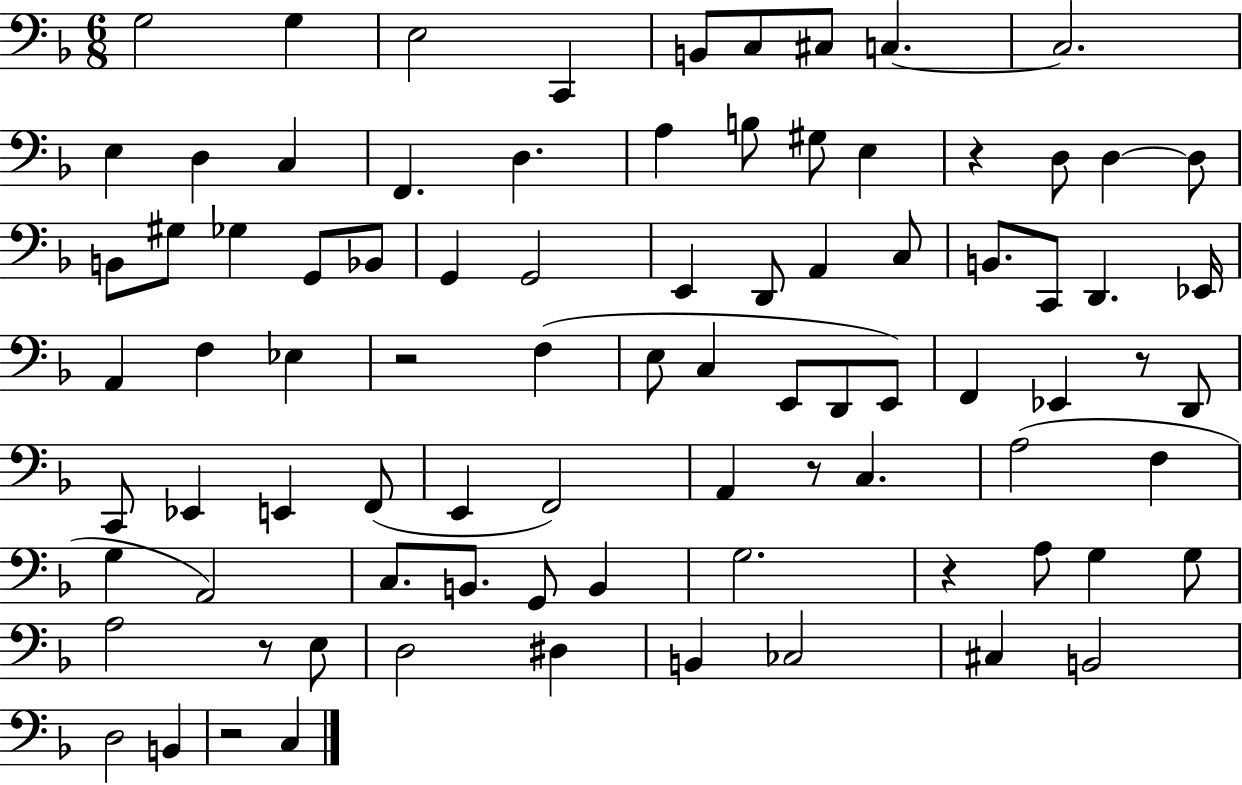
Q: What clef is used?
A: bass